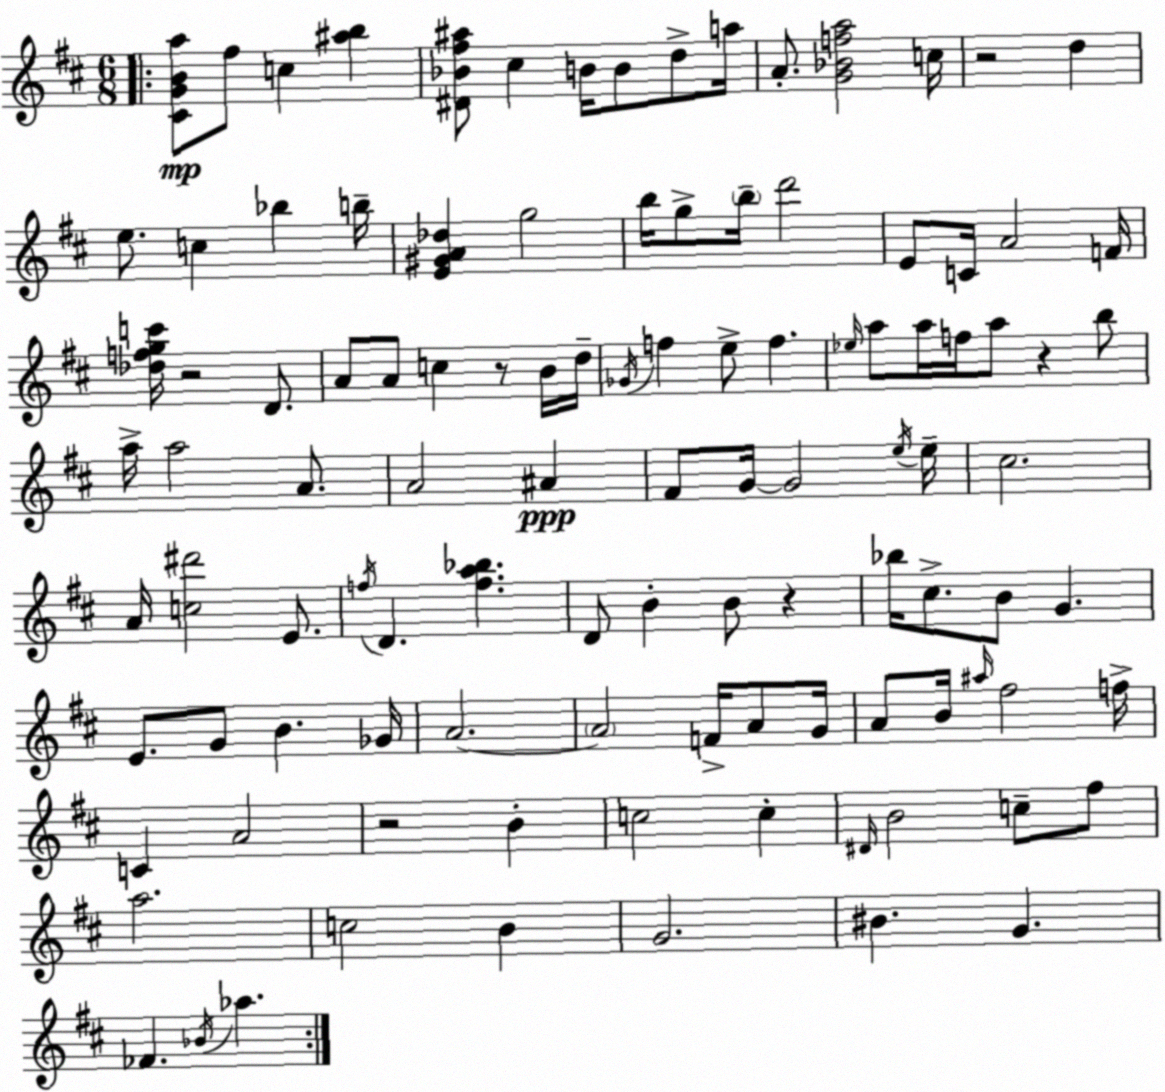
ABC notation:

X:1
T:
M:6/8
L:1/8
K:D
|: !mp![CGBa] f =c2 [^ab]2 | [^D_Bf^a] c2 =B/2 =B !accent!=d =a/2 | .A3/2 [G_B=fa]4 =c/2 | z4 d2 |
e3/2 =c2 _b2 !tenuto!=b/2 | [E^GA_d]2 =g4 | b/2 !accent!g !tenuto!b/2 d'4 | E =C/2 A4 =F/2 |
[_d=fg=c']/2 z4 =D3/2 | A A =c2 z B/2 !tenuto!d/2 | {/_G/2} =f2 !accent!e =f3 | {_e/2} a a/2 =f/2 a z2 b |
!accent!a/2 a4 A3/2 | A4 !ppp!^A2 | F G/2- G4 {/e/2} !tenuto!e/2 | c6 |
A/2 [=c^d']4 E3/2 | {/=f/2} D3 [=fa_b]3 | D .B2 B z2 | _b/2 !accent!c3/2 =B G3 |
E3/2 G B3 _G/2 | A6- | A4 !accent!=F/2 A G/2 | A B/2 {^a/2} f4 !accent!=f/2 |
=C2 A4 | z4 .B2 | =c4 .=c2 | {^D/2} B4 !tenuto!=c f |
a6 | =c4 B2 | G6 | ^B3 G3 |
_F3 {/_B/2} _a3 :|